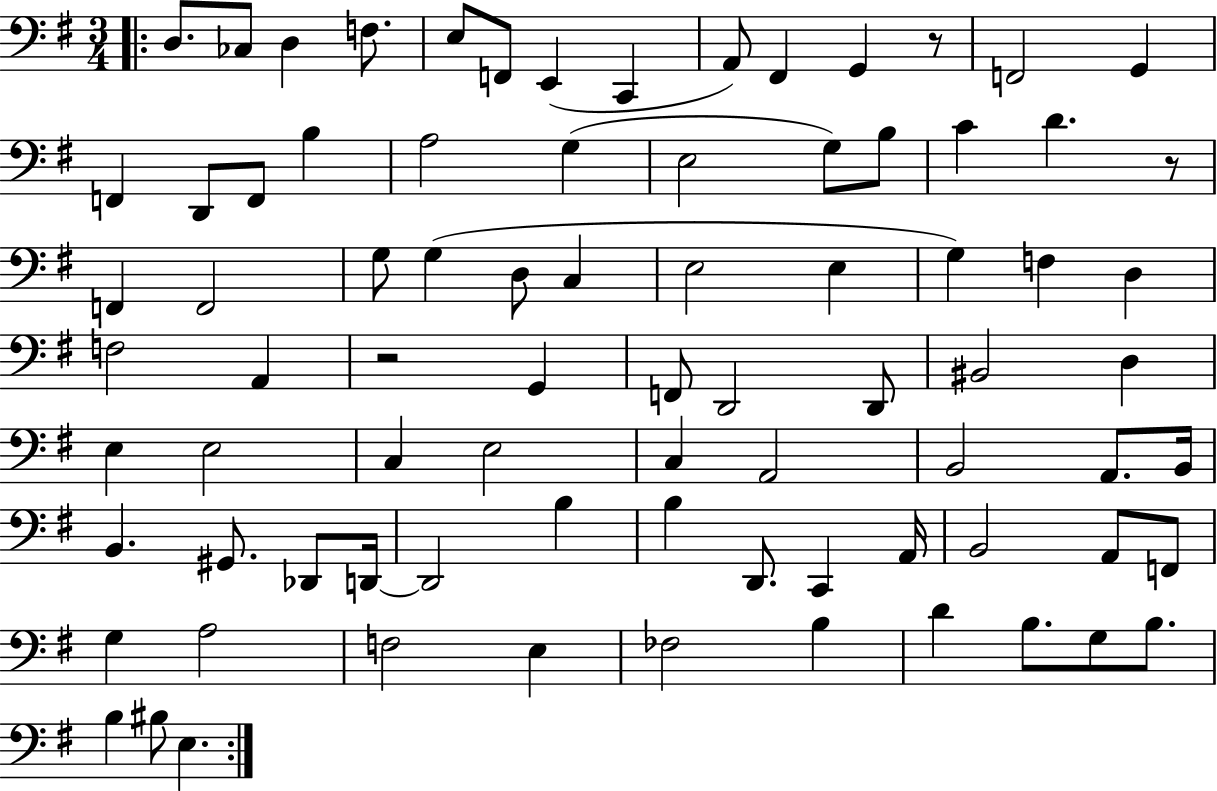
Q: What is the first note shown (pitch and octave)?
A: D3